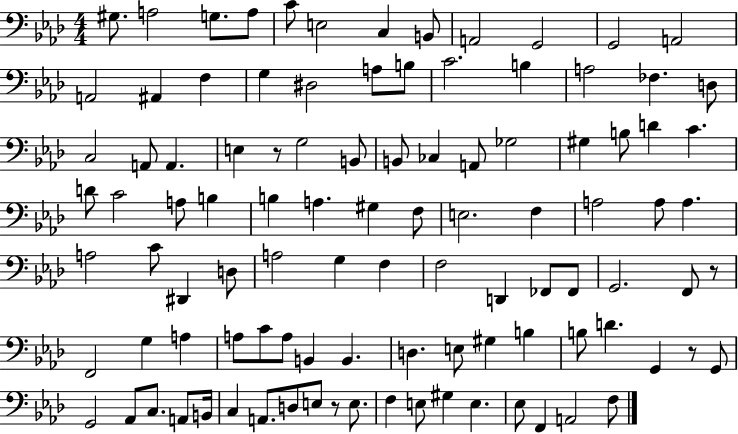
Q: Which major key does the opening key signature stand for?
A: Ab major